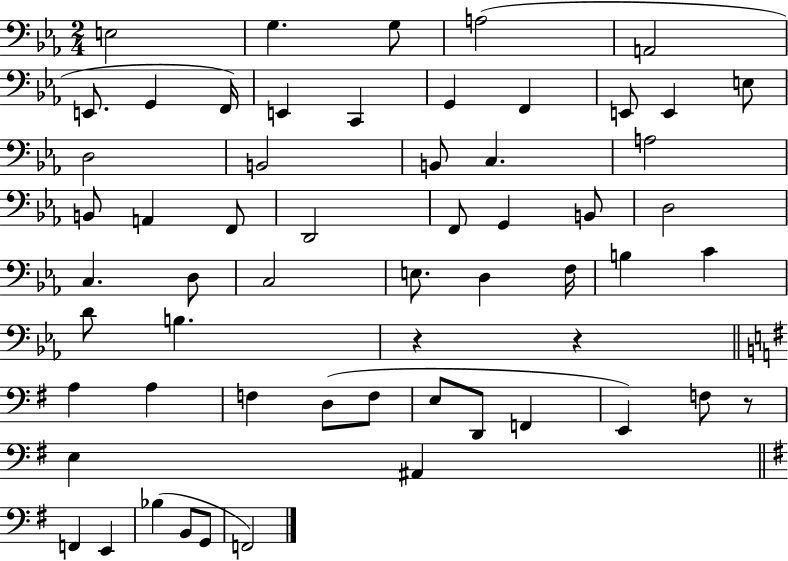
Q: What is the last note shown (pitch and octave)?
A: F2